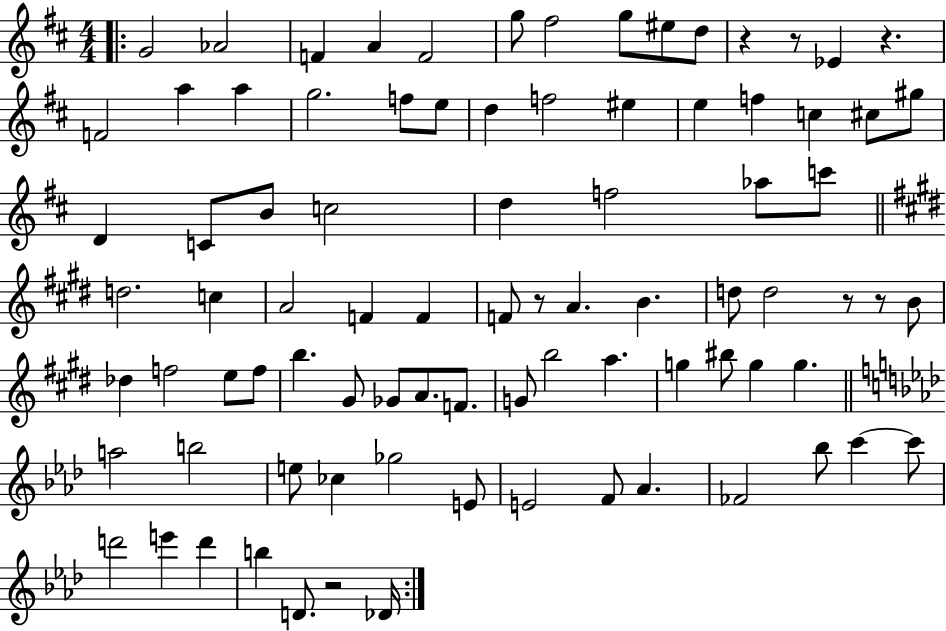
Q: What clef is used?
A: treble